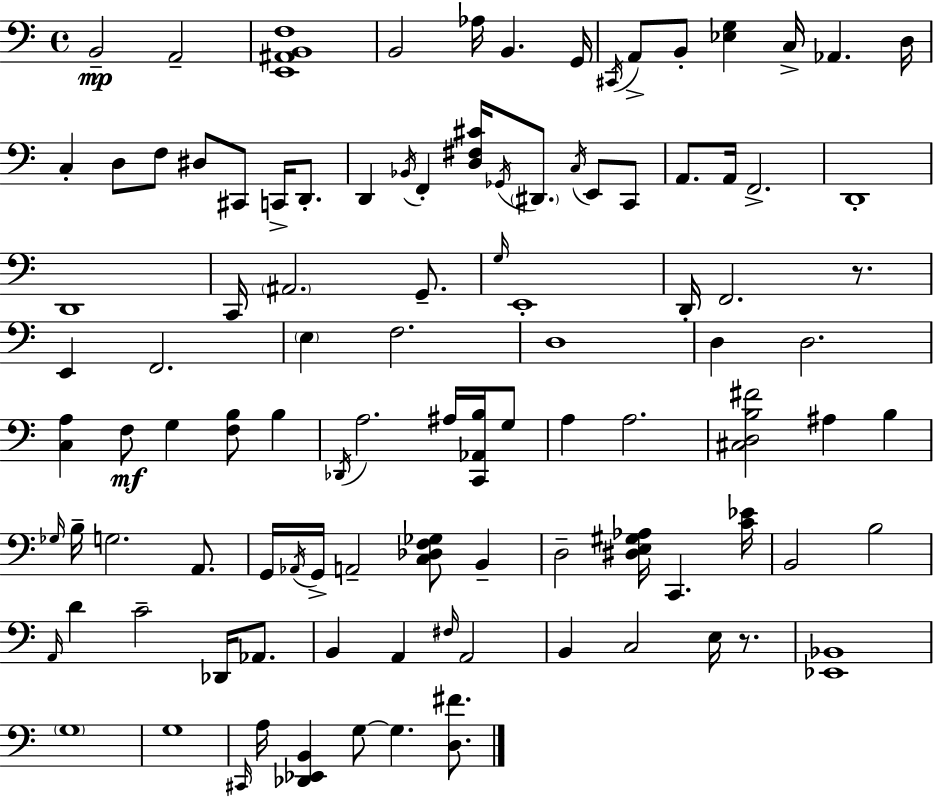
{
  \clef bass
  \time 4/4
  \defaultTimeSignature
  \key c \major
  b,2--\mp a,2-- | <e, ais, b, f>1 | b,2 aes16 b,4. g,16 | \acciaccatura { cis,16 } a,8-> b,8-. <ees g>4 c16-> aes,4. d16 | \break c4-. d8 f8 dis8 cis,8 c,16-> d,8.-. | d,4 \acciaccatura { bes,16 } f,4-. <d fis cis'>16 \acciaccatura { ges,16 } \parenthesize dis,8. \acciaccatura { c16 } e,8 c,8 | a,8. a,16 f,2.-> | d,1-. | \break d,1 | c,16 \parenthesize ais,2. g,8.-- | \grace { g16 } e,1-. | d,16-. f,2. r8. | \break e,4 f,2. | \parenthesize e4 f2. | d1 | d4 d2. | \break <c a>4 f8\mf g4 <f b>8 b4 | \acciaccatura { des,16 } a2. ais16 <c, aes, b>16 g8 | a4 a2. | <cis d b fis'>2 ais4 b4 | \break \grace { ges16 } b16-- g2. a,8. | g,16 \acciaccatura { aes,16 } g,16-> a,2-- <c des f ges>8 b,4-- | d2-- <dis e gis aes>16 c,4. <c' ees'>16 | b,2 b2 | \break \grace { a,16 } d'4 c'2-- des,16 aes,8. | b,4 a,4 \grace { fis16 } a,2 | b,4 c2 e16 r8. | <ees, bes,>1 | \break \parenthesize g1 | g1 | \grace { cis,16 } a16 <des, ees, b,>4 g8~ g4. <d fis'>8. | \bar "|."
}